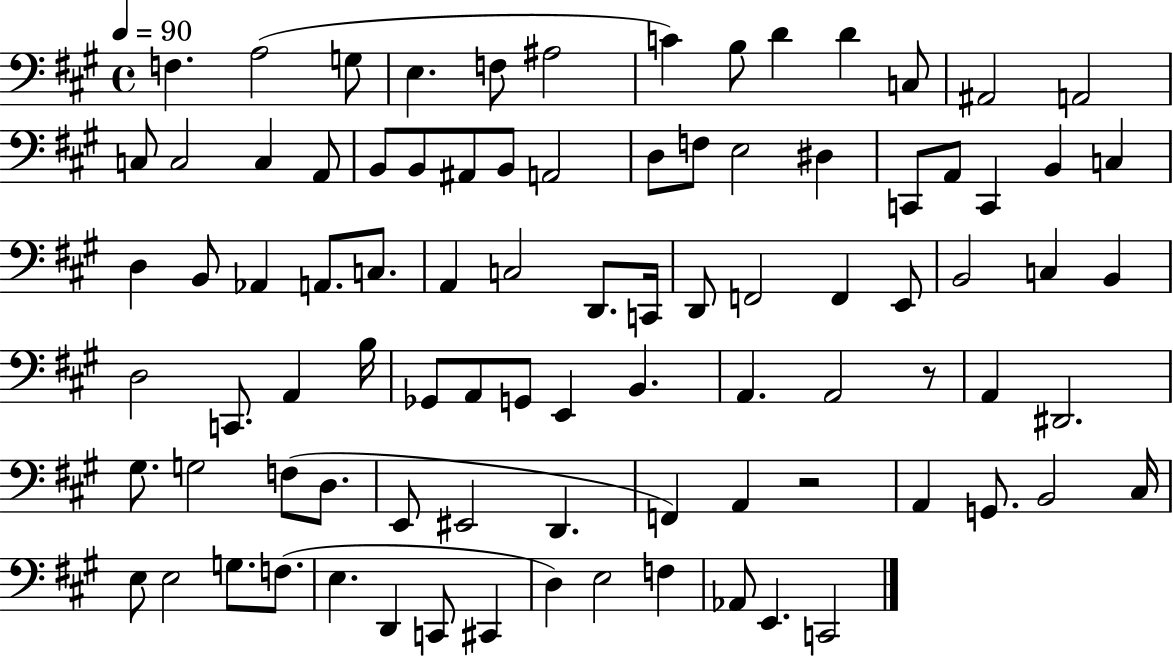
{
  \clef bass
  \time 4/4
  \defaultTimeSignature
  \key a \major
  \tempo 4 = 90
  f4. a2( g8 | e4. f8 ais2 | c'4) b8 d'4 d'4 c8 | ais,2 a,2 | \break c8 c2 c4 a,8 | b,8 b,8 ais,8 b,8 a,2 | d8 f8 e2 dis4 | c,8 a,8 c,4 b,4 c4 | \break d4 b,8 aes,4 a,8. c8. | a,4 c2 d,8. c,16 | d,8 f,2 f,4 e,8 | b,2 c4 b,4 | \break d2 c,8. a,4 b16 | ges,8 a,8 g,8 e,4 b,4. | a,4. a,2 r8 | a,4 dis,2. | \break gis8. g2 f8( d8. | e,8 eis,2 d,4. | f,4) a,4 r2 | a,4 g,8. b,2 cis16 | \break e8 e2 g8. f8.( | e4. d,4 c,8 cis,4 | d4) e2 f4 | aes,8 e,4. c,2 | \break \bar "|."
}